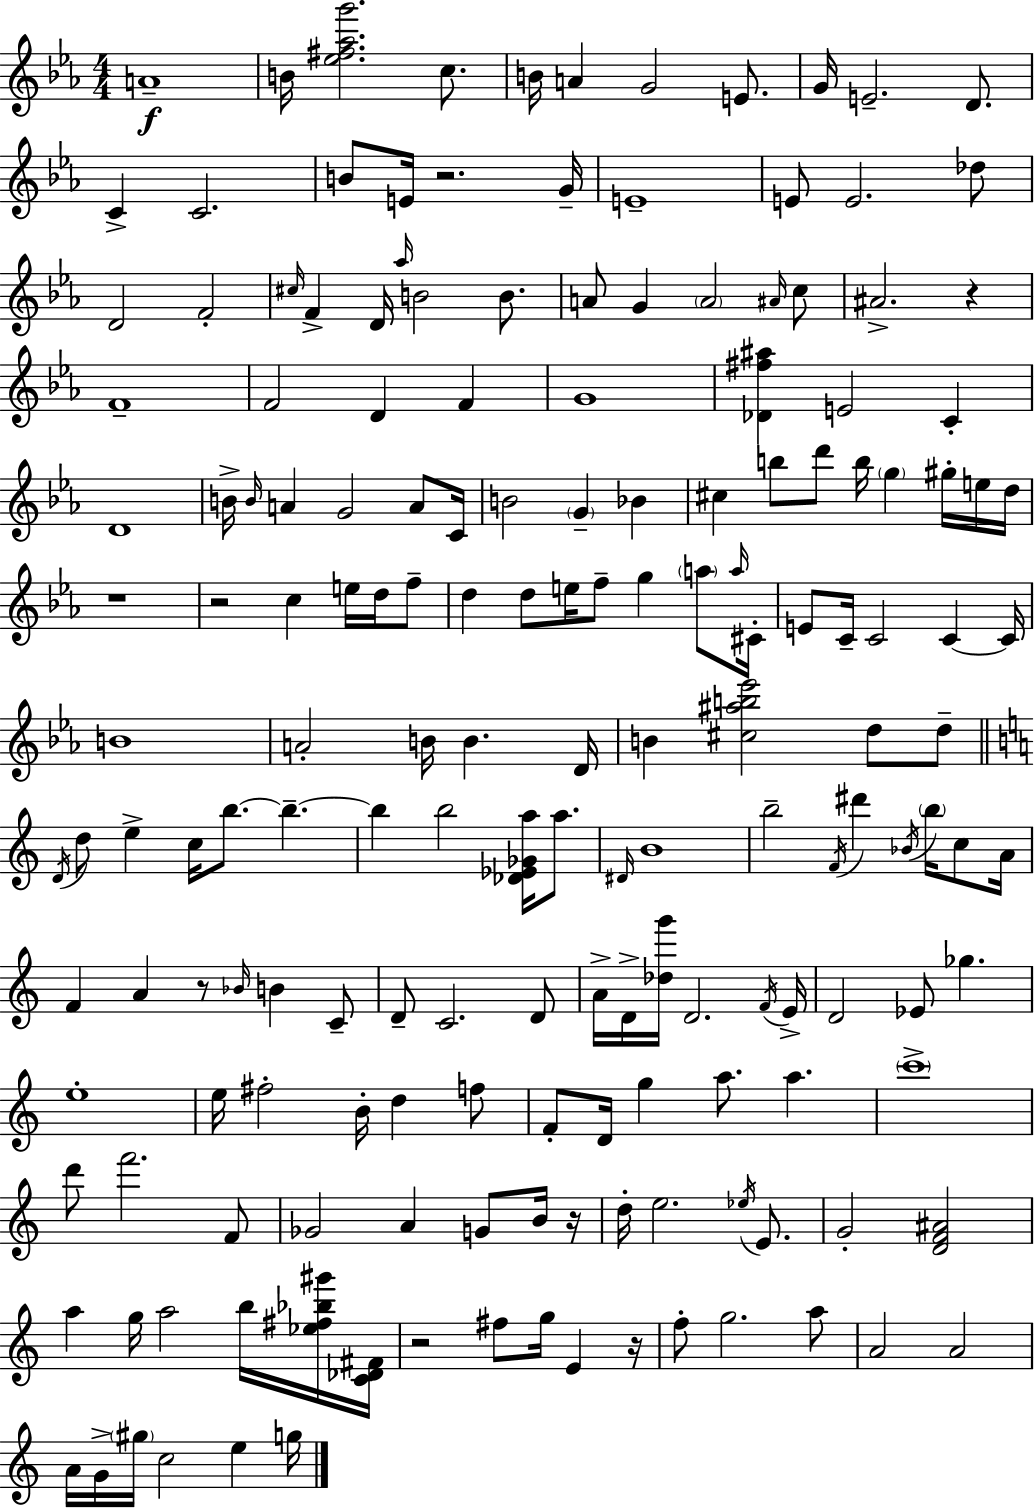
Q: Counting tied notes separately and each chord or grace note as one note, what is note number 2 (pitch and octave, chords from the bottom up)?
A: B4